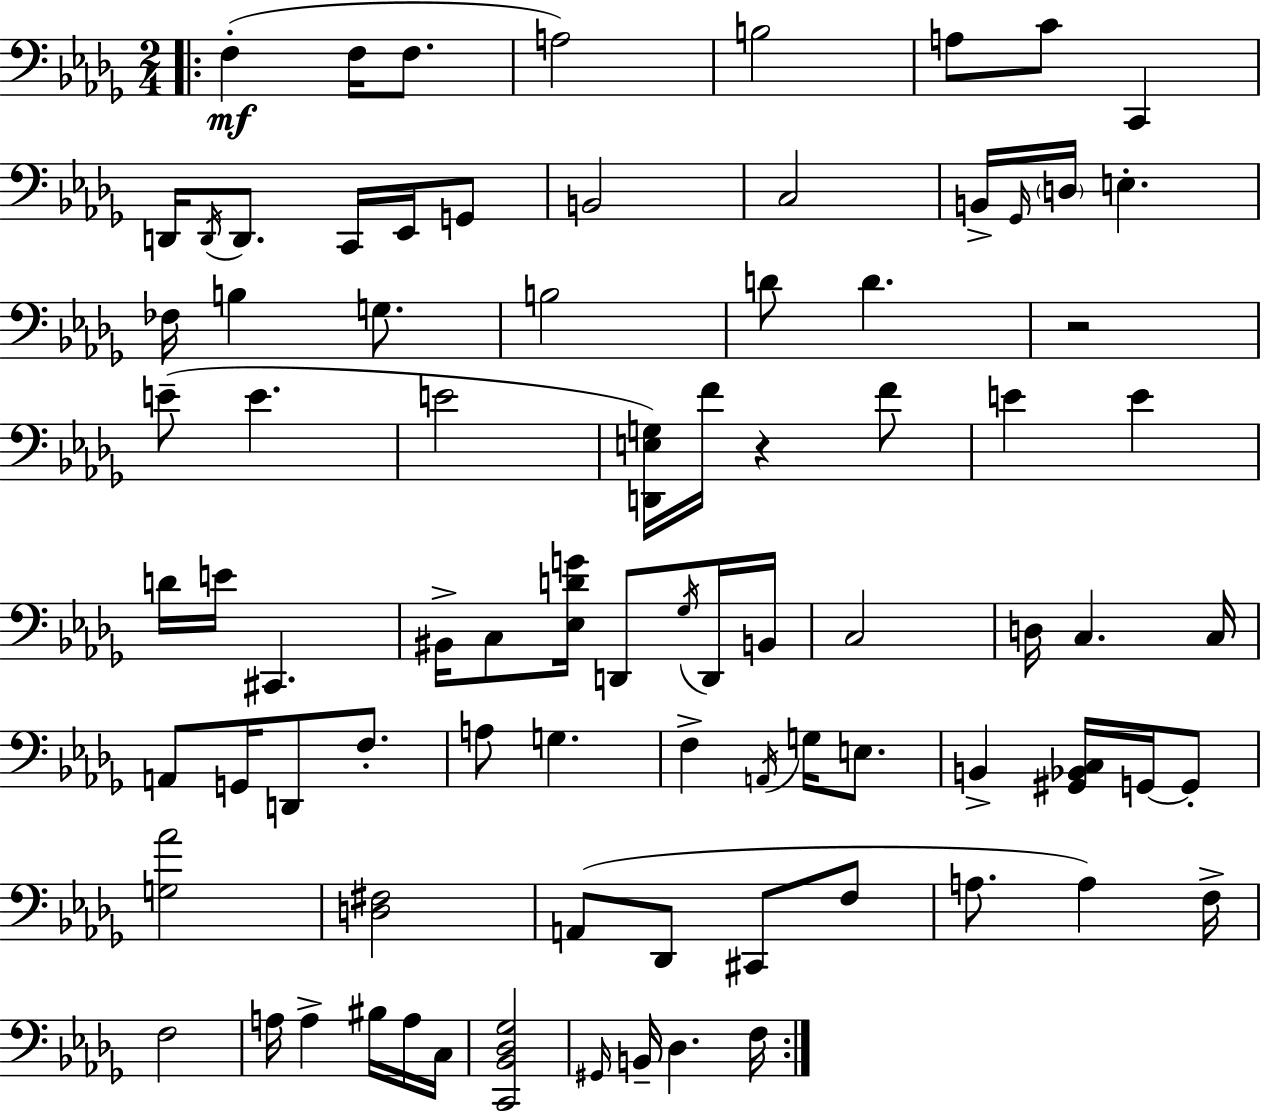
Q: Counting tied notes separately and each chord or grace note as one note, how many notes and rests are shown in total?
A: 84